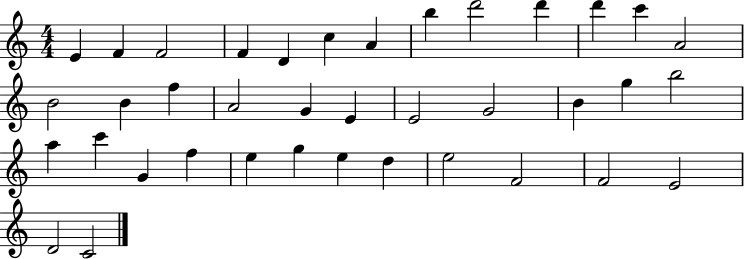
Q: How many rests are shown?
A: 0